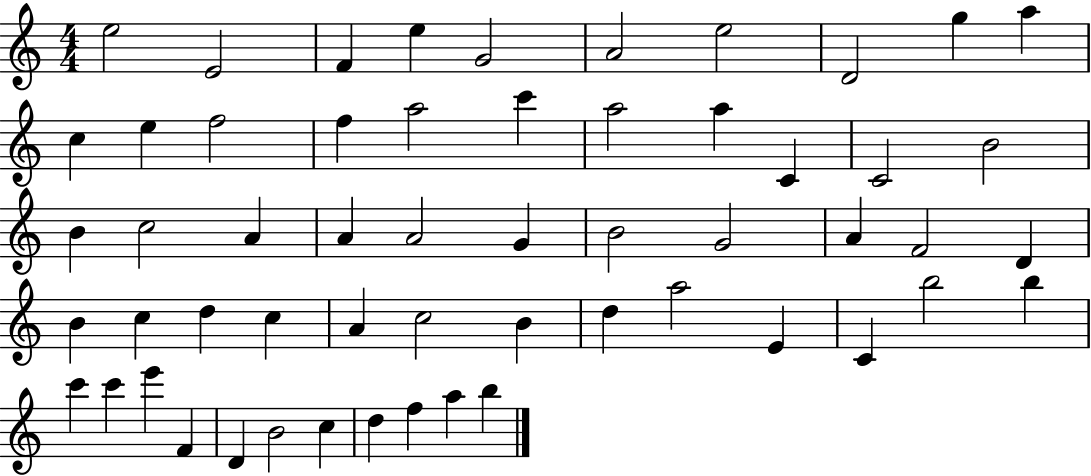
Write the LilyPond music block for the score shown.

{
  \clef treble
  \numericTimeSignature
  \time 4/4
  \key c \major
  e''2 e'2 | f'4 e''4 g'2 | a'2 e''2 | d'2 g''4 a''4 | \break c''4 e''4 f''2 | f''4 a''2 c'''4 | a''2 a''4 c'4 | c'2 b'2 | \break b'4 c''2 a'4 | a'4 a'2 g'4 | b'2 g'2 | a'4 f'2 d'4 | \break b'4 c''4 d''4 c''4 | a'4 c''2 b'4 | d''4 a''2 e'4 | c'4 b''2 b''4 | \break c'''4 c'''4 e'''4 f'4 | d'4 b'2 c''4 | d''4 f''4 a''4 b''4 | \bar "|."
}